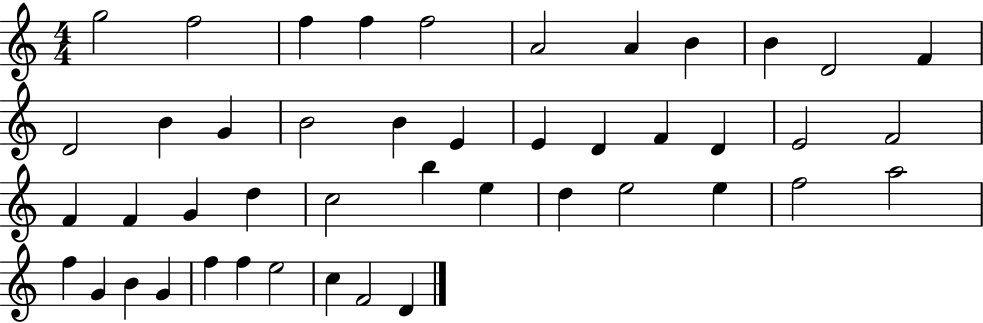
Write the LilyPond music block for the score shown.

{
  \clef treble
  \numericTimeSignature
  \time 4/4
  \key c \major
  g''2 f''2 | f''4 f''4 f''2 | a'2 a'4 b'4 | b'4 d'2 f'4 | \break d'2 b'4 g'4 | b'2 b'4 e'4 | e'4 d'4 f'4 d'4 | e'2 f'2 | \break f'4 f'4 g'4 d''4 | c''2 b''4 e''4 | d''4 e''2 e''4 | f''2 a''2 | \break f''4 g'4 b'4 g'4 | f''4 f''4 e''2 | c''4 f'2 d'4 | \bar "|."
}